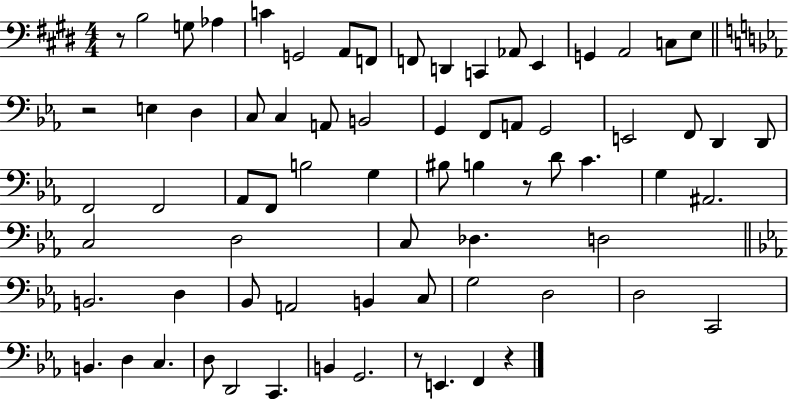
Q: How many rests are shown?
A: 5